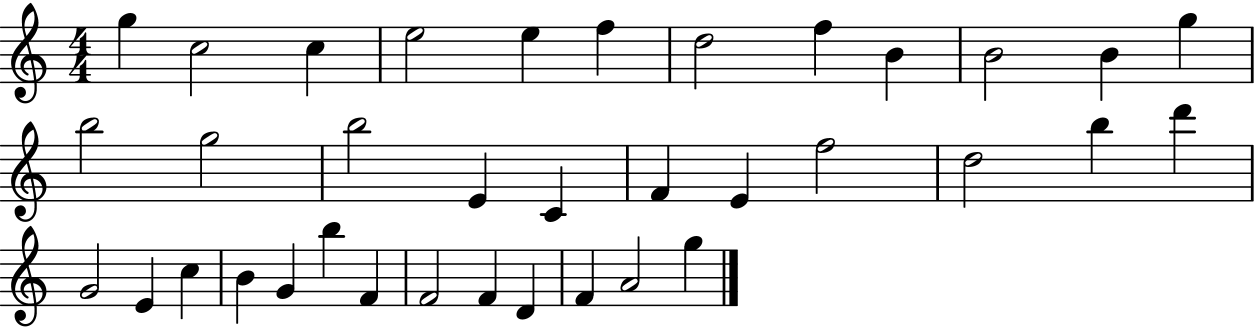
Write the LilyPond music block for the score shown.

{
  \clef treble
  \numericTimeSignature
  \time 4/4
  \key c \major
  g''4 c''2 c''4 | e''2 e''4 f''4 | d''2 f''4 b'4 | b'2 b'4 g''4 | \break b''2 g''2 | b''2 e'4 c'4 | f'4 e'4 f''2 | d''2 b''4 d'''4 | \break g'2 e'4 c''4 | b'4 g'4 b''4 f'4 | f'2 f'4 d'4 | f'4 a'2 g''4 | \break \bar "|."
}